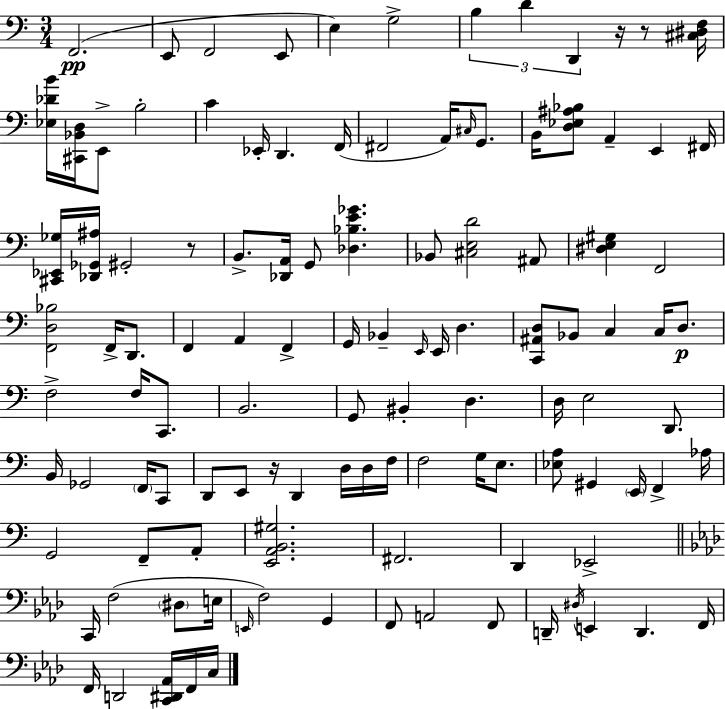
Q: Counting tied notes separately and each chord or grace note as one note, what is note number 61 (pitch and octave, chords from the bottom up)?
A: B#2